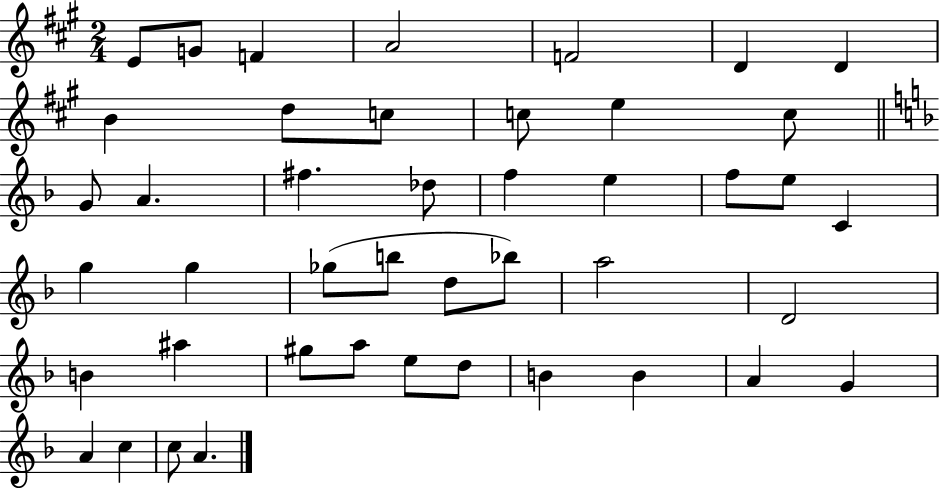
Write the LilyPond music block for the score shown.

{
  \clef treble
  \numericTimeSignature
  \time 2/4
  \key a \major
  e'8 g'8 f'4 | a'2 | f'2 | d'4 d'4 | \break b'4 d''8 c''8 | c''8 e''4 c''8 | \bar "||" \break \key d \minor g'8 a'4. | fis''4. des''8 | f''4 e''4 | f''8 e''8 c'4 | \break g''4 g''4 | ges''8( b''8 d''8 bes''8) | a''2 | d'2 | \break b'4 ais''4 | gis''8 a''8 e''8 d''8 | b'4 b'4 | a'4 g'4 | \break a'4 c''4 | c''8 a'4. | \bar "|."
}